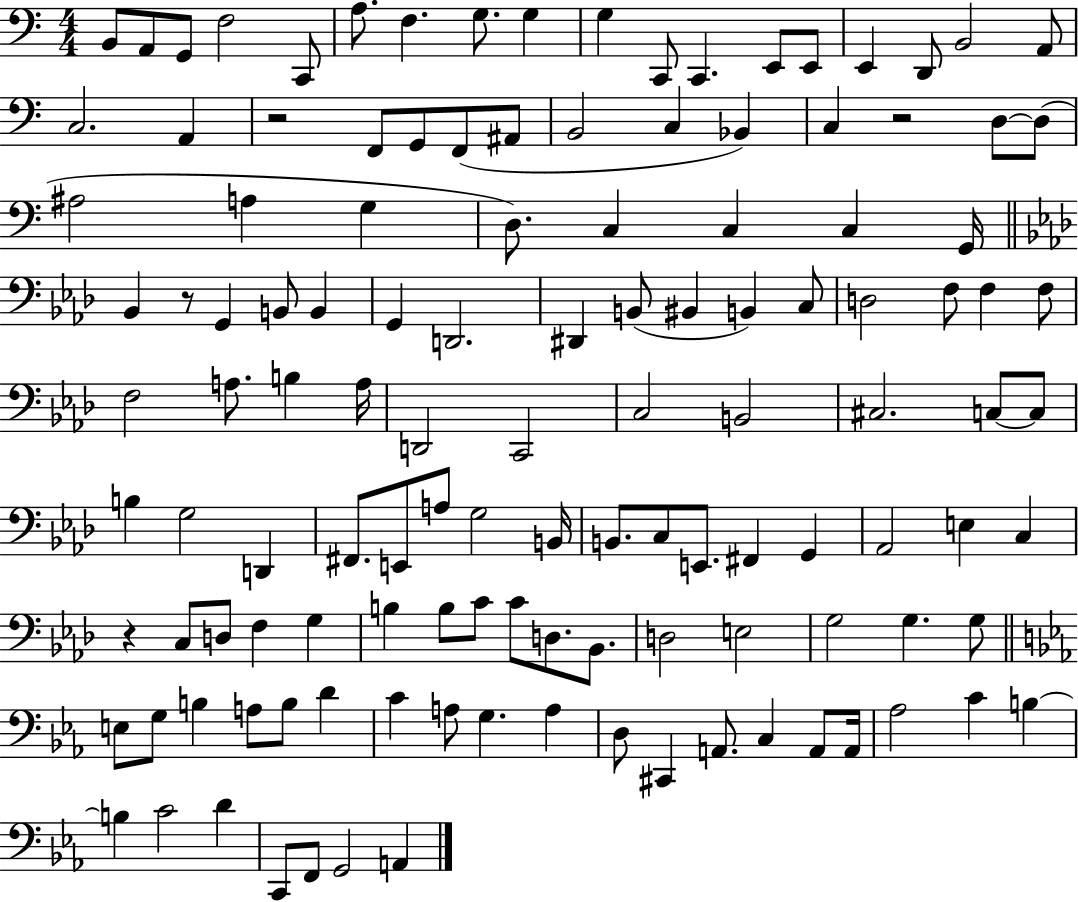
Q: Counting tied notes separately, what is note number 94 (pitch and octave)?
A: G3